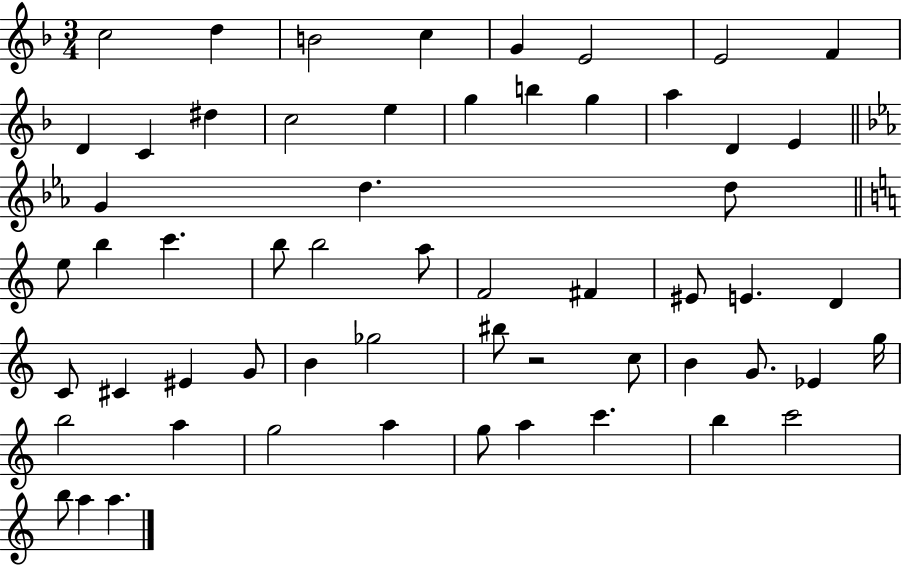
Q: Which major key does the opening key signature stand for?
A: F major